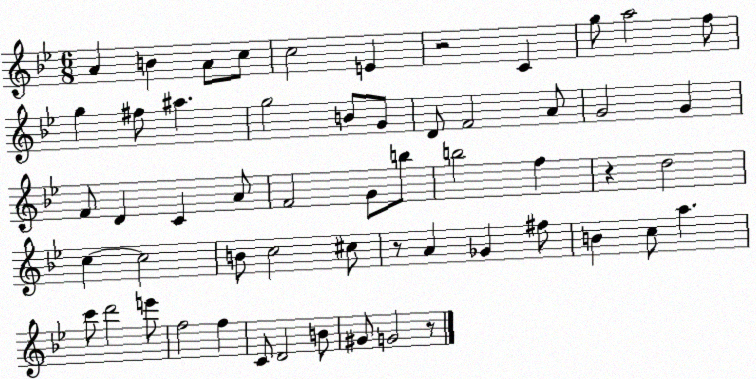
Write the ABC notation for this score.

X:1
T:
M:6/8
L:1/8
K:Bb
A2 =B2 A c | c4 =E2 | z4 C2 | g a4 f |
g2 ^f ^a3 | g4 =B G | D F4 A | G4 G2 |
F D2 C2 A | F4 G =b | =b4 f2 | z2 d4 |
c2- c4 | =B c4 ^c | z A2 _G2 ^f | =B2 c a3 |
c' d'4 =e' | f4 f2 | C D4 =B | ^G =G4 z |]